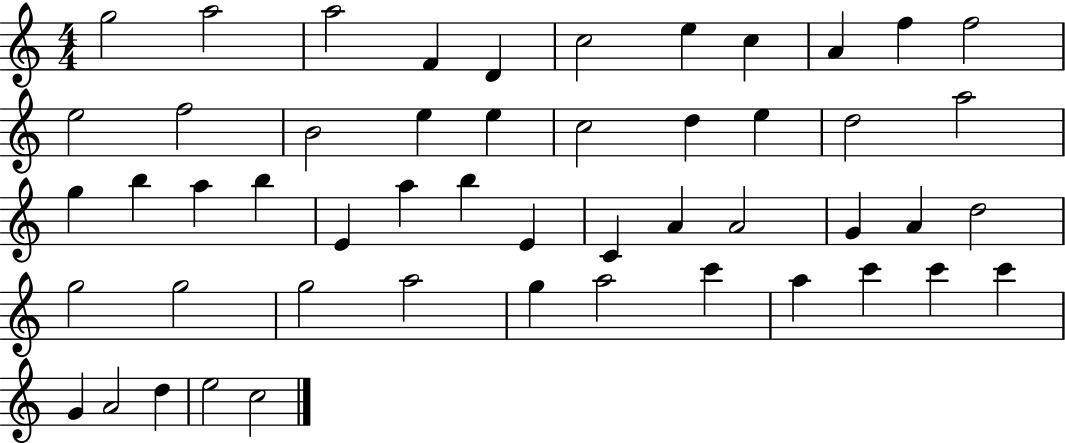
X:1
T:
M:4/4
L:1/8
K:C
g4 a4 | a4 F2 D2 | c4 e2 c2 | A2 f2 f4 |
e4 f4 | B4 e2 e2 | c4 d2 e2 | d4 a4 |
g2 b2 a2 b2 | E2 a2 b2 E2 | C2 A2 A4 | G2 A2 d4 |
g4 g4 | g4 a4 | g2 a4 c'2 | a2 c'2 c'2 c'2 |
G2 A4 d2 | e4 c4 |]